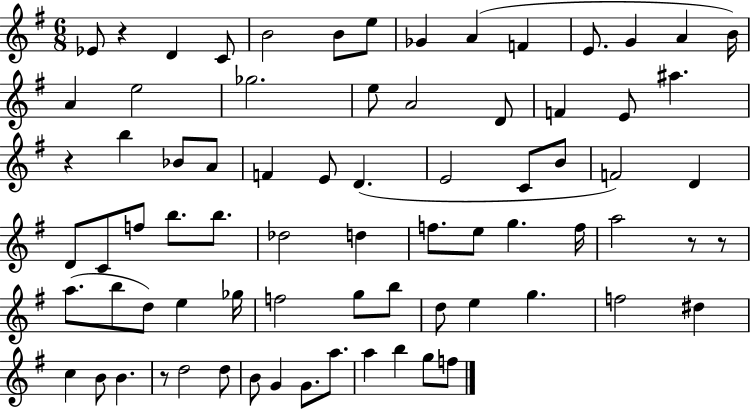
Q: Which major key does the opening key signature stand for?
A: G major